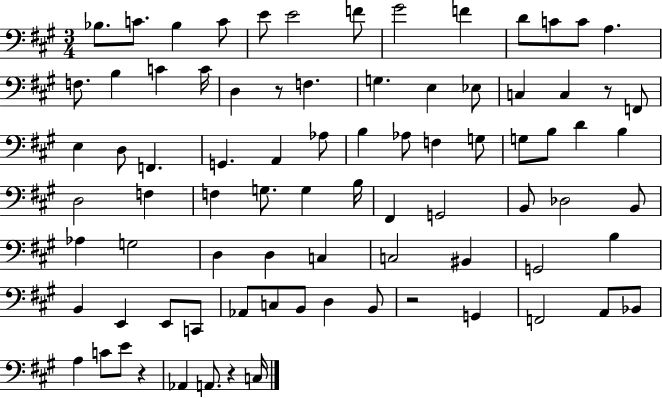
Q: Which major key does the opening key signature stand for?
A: A major